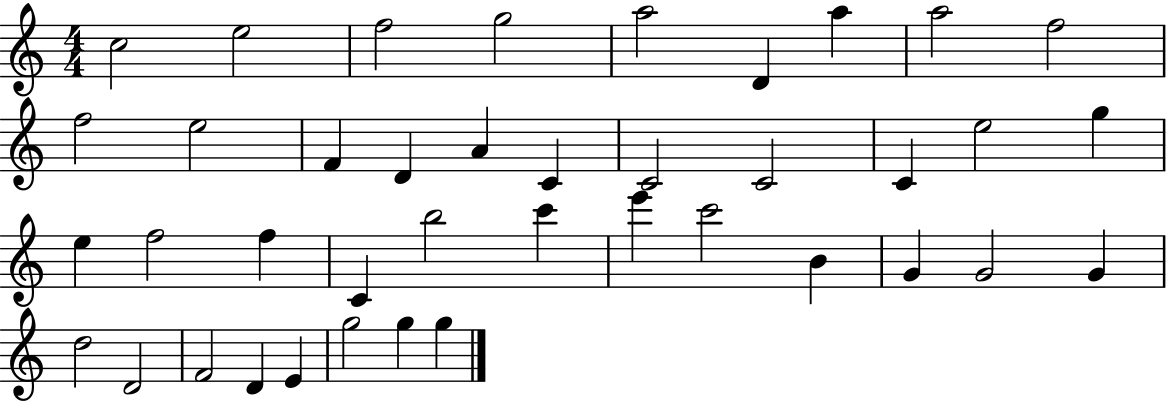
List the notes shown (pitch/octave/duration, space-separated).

C5/h E5/h F5/h G5/h A5/h D4/q A5/q A5/h F5/h F5/h E5/h F4/q D4/q A4/q C4/q C4/h C4/h C4/q E5/h G5/q E5/q F5/h F5/q C4/q B5/h C6/q E6/q C6/h B4/q G4/q G4/h G4/q D5/h D4/h F4/h D4/q E4/q G5/h G5/q G5/q